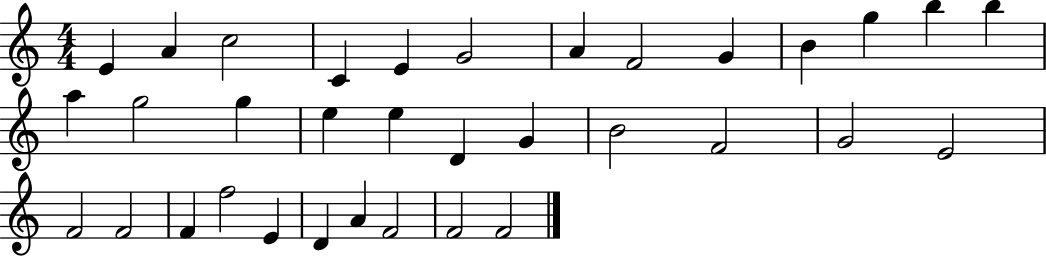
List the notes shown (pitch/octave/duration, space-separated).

E4/q A4/q C5/h C4/q E4/q G4/h A4/q F4/h G4/q B4/q G5/q B5/q B5/q A5/q G5/h G5/q E5/q E5/q D4/q G4/q B4/h F4/h G4/h E4/h F4/h F4/h F4/q F5/h E4/q D4/q A4/q F4/h F4/h F4/h